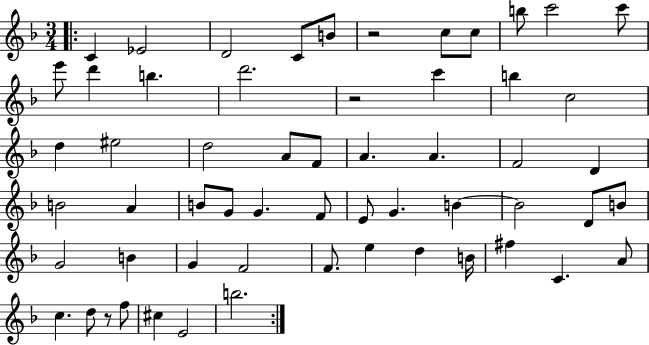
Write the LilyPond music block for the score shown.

{
  \clef treble
  \numericTimeSignature
  \time 3/4
  \key f \major
  \repeat volta 2 { \bar ".|:" c'4 ees'2 | d'2 c'8 b'8 | r2 c''8 c''8 | b''8 c'''2 c'''8 | \break e'''8 d'''4 b''4. | d'''2. | r2 c'''4 | b''4 c''2 | \break d''4 eis''2 | d''2 a'8 f'8 | a'4. a'4. | f'2 d'4 | \break b'2 a'4 | b'8 g'8 g'4. f'8 | e'8 g'4. b'4~ | b'2 d'8 b'8 | \break g'2 b'4 | g'4 f'2 | f'8. e''4 d''4 b'16 | fis''4 c'4. a'8 | \break c''4. d''8 r8 f''8 | cis''4 e'2 | b''2. | }
}